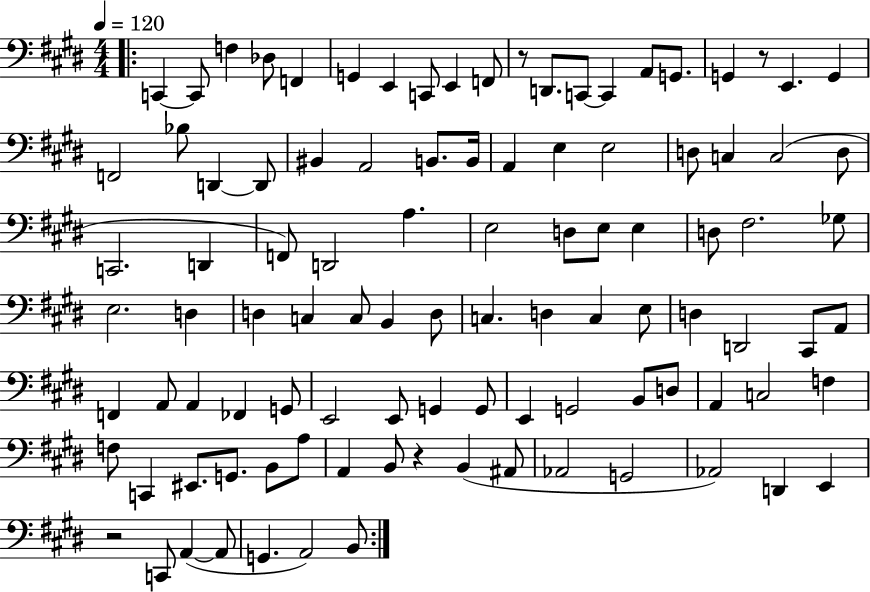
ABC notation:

X:1
T:
M:4/4
L:1/8
Q:1/4=120
K:E clef=bass
|: =C,,2- =C,, =F,2 _D, =F,,2 | =G,,2 E,,2 =C,, E,,2 =F,, | z =D,,3/2 =C,,- =C,,2 A,, =G,,3/2 | =G,,2 z E,,3 =G,,2 |
=F,,4 _B, =D,,2- =D,, | ^B,,2 A,,4 =B,,3/2 =B,,/2 | A,,2 E,2 E,4 | =D, =C,2 (=C,4 =D, |
=C,,6 =D,,2 | =F,,) =D,,4 A,3 | E,4 =D, E, E,2 | =D, F,6 _G, |
E,6 =D,2 | =D,2 =C,2 =C, B,,2 =D, | =C,3 =D,2 =C,2 E, | =D,2 =D,,4 C,, A,, |
=F,,2 A,, A,,2 _F,,2 =G,, | E,,4 E,, =G,,2 =G,, | E,,2 =G,,4 B,, =D, | A,,2 =C,4 =F,2 |
=F, =C,,2 ^E,,3/2 =G,,3/2 B,, A, | A,,2 B,, z2 (B,,2 ^A,, | _A,,4 =G,,4 | _A,,4) =D,,2 E,,2 |
z4 =C,, (A,,2- A,, | =G,,3 A,,4) B,, :|